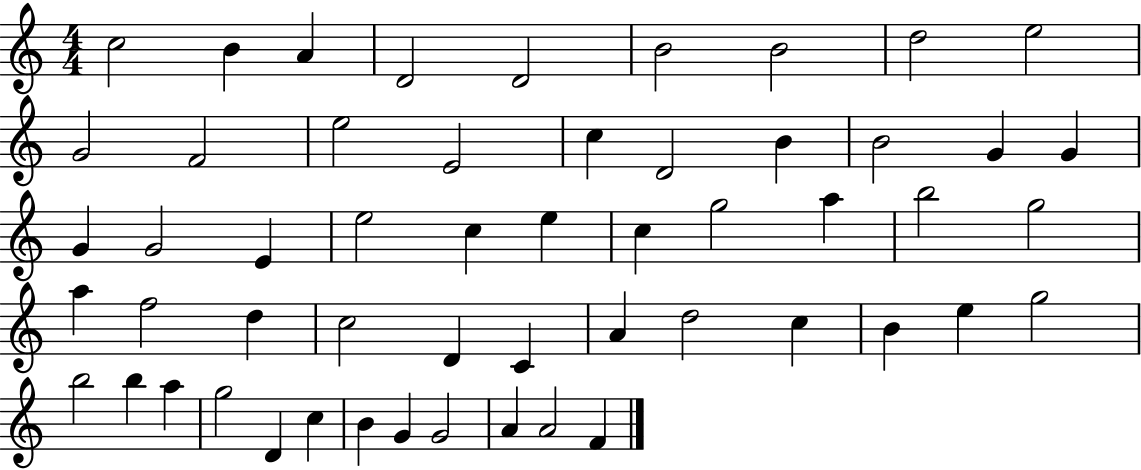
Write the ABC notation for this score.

X:1
T:
M:4/4
L:1/8
K:C
c4 B2 A2 | D4 D4 | B4 B4 | d4 e4 |
G4 F4 | e4 E4 | c2 D4 B2 | B4 G2 G2 |
G2 G4 E2 | e4 c2 e2 | c2 g4 a2 | b4 g4 |
a2 f4 d2 | c4 D2 C2 | A2 d4 c2 | B2 e2 g4 |
b4 b2 a2 | g4 D2 c2 | B2 G2 G4 | A2 A4 F2 |]